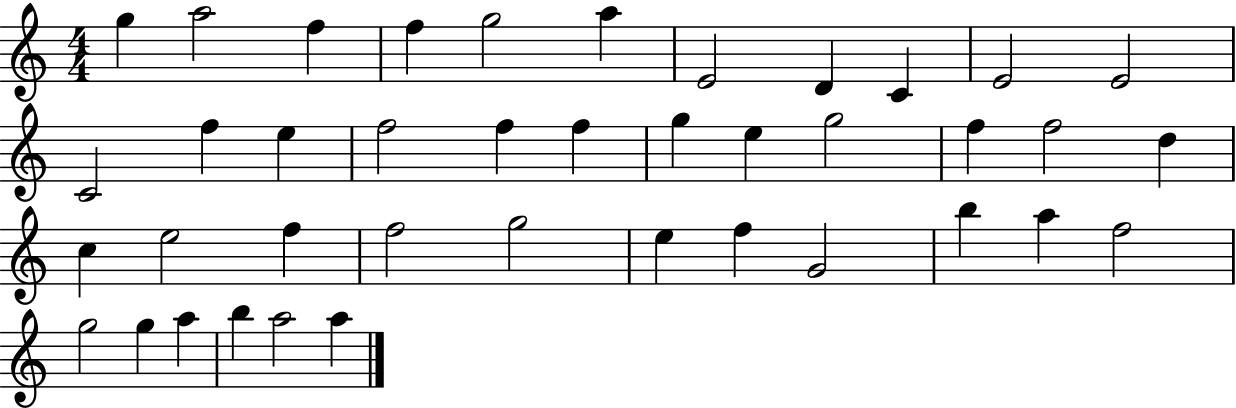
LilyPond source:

{
  \clef treble
  \numericTimeSignature
  \time 4/4
  \key c \major
  g''4 a''2 f''4 | f''4 g''2 a''4 | e'2 d'4 c'4 | e'2 e'2 | \break c'2 f''4 e''4 | f''2 f''4 f''4 | g''4 e''4 g''2 | f''4 f''2 d''4 | \break c''4 e''2 f''4 | f''2 g''2 | e''4 f''4 g'2 | b''4 a''4 f''2 | \break g''2 g''4 a''4 | b''4 a''2 a''4 | \bar "|."
}